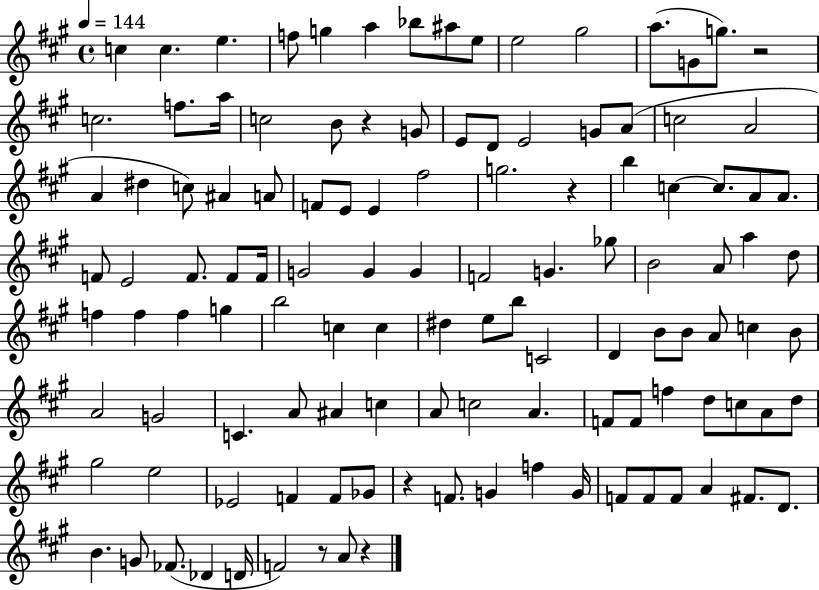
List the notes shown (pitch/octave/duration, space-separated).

C5/q C5/q. E5/q. F5/e G5/q A5/q Bb5/e A#5/e E5/e E5/h G#5/h A5/e. G4/e G5/e. R/h C5/h. F5/e. A5/s C5/h B4/e R/q G4/e E4/e D4/e E4/h G4/e A4/e C5/h A4/h A4/q D#5/q C5/e A#4/q A4/e F4/e E4/e E4/q F#5/h G5/h. R/q B5/q C5/q C5/e. A4/e A4/e. F4/e E4/h F4/e. F4/e F4/s G4/h G4/q G4/q F4/h G4/q. Gb5/e B4/h A4/e A5/q D5/e F5/q F5/q F5/q G5/q B5/h C5/q C5/q D#5/q E5/e B5/e C4/h D4/q B4/e B4/e A4/e C5/q B4/e A4/h G4/h C4/q. A4/e A#4/q C5/q A4/e C5/h A4/q. F4/e F4/e F5/q D5/e C5/e A4/e D5/e G#5/h E5/h Eb4/h F4/q F4/e Gb4/e R/q F4/e. G4/q F5/q G4/s F4/e F4/e F4/e A4/q F#4/e. D4/e. B4/q. G4/e Fb4/e. Db4/q D4/s F4/h R/e A4/e R/q